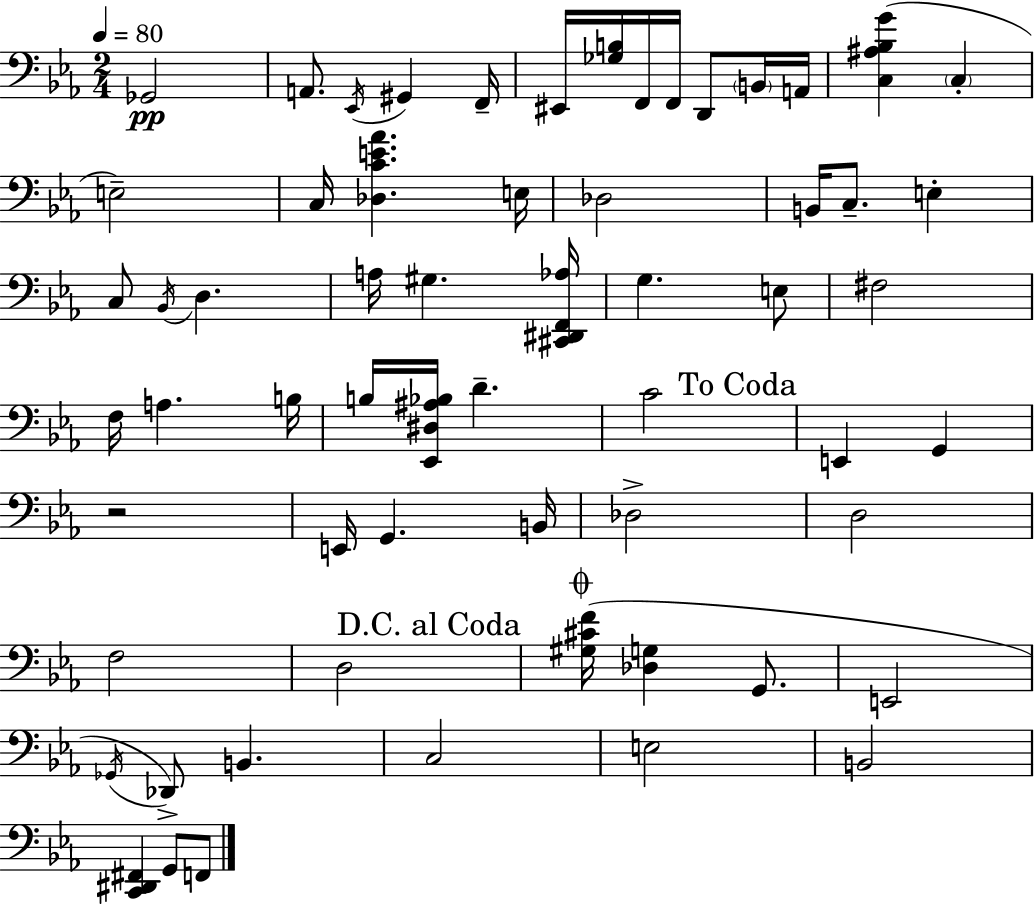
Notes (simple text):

Gb2/h A2/e. {Eb2/s} G#2/q F2/s E#2/s [Gb3,B3]/s F2/s F2/s D2/e B2/s A2/s [C3,A#3,Bb3,G4]/q C3/q E3/h C3/s [Db3,C4,E4,Ab4]/q. E3/s Db3/h B2/s C3/e. E3/q C3/e {Bb2/s} D3/q. A3/s G#3/q. [C#2,D#2,F2,Ab3]/s G3/q. E3/e F#3/h F3/s A3/q. B3/s B3/s [Eb2,D#3,A#3,Bb3]/s D4/q. C4/h E2/q G2/q R/h E2/s G2/q. B2/s Db3/h D3/h F3/h D3/h [G#3,C#4,F4]/s [Db3,G3]/q G2/e. E2/h {Gb2/s} Db2/e B2/q. C3/h E3/h B2/h [C2,D#2,F#2]/q G2/e F2/e